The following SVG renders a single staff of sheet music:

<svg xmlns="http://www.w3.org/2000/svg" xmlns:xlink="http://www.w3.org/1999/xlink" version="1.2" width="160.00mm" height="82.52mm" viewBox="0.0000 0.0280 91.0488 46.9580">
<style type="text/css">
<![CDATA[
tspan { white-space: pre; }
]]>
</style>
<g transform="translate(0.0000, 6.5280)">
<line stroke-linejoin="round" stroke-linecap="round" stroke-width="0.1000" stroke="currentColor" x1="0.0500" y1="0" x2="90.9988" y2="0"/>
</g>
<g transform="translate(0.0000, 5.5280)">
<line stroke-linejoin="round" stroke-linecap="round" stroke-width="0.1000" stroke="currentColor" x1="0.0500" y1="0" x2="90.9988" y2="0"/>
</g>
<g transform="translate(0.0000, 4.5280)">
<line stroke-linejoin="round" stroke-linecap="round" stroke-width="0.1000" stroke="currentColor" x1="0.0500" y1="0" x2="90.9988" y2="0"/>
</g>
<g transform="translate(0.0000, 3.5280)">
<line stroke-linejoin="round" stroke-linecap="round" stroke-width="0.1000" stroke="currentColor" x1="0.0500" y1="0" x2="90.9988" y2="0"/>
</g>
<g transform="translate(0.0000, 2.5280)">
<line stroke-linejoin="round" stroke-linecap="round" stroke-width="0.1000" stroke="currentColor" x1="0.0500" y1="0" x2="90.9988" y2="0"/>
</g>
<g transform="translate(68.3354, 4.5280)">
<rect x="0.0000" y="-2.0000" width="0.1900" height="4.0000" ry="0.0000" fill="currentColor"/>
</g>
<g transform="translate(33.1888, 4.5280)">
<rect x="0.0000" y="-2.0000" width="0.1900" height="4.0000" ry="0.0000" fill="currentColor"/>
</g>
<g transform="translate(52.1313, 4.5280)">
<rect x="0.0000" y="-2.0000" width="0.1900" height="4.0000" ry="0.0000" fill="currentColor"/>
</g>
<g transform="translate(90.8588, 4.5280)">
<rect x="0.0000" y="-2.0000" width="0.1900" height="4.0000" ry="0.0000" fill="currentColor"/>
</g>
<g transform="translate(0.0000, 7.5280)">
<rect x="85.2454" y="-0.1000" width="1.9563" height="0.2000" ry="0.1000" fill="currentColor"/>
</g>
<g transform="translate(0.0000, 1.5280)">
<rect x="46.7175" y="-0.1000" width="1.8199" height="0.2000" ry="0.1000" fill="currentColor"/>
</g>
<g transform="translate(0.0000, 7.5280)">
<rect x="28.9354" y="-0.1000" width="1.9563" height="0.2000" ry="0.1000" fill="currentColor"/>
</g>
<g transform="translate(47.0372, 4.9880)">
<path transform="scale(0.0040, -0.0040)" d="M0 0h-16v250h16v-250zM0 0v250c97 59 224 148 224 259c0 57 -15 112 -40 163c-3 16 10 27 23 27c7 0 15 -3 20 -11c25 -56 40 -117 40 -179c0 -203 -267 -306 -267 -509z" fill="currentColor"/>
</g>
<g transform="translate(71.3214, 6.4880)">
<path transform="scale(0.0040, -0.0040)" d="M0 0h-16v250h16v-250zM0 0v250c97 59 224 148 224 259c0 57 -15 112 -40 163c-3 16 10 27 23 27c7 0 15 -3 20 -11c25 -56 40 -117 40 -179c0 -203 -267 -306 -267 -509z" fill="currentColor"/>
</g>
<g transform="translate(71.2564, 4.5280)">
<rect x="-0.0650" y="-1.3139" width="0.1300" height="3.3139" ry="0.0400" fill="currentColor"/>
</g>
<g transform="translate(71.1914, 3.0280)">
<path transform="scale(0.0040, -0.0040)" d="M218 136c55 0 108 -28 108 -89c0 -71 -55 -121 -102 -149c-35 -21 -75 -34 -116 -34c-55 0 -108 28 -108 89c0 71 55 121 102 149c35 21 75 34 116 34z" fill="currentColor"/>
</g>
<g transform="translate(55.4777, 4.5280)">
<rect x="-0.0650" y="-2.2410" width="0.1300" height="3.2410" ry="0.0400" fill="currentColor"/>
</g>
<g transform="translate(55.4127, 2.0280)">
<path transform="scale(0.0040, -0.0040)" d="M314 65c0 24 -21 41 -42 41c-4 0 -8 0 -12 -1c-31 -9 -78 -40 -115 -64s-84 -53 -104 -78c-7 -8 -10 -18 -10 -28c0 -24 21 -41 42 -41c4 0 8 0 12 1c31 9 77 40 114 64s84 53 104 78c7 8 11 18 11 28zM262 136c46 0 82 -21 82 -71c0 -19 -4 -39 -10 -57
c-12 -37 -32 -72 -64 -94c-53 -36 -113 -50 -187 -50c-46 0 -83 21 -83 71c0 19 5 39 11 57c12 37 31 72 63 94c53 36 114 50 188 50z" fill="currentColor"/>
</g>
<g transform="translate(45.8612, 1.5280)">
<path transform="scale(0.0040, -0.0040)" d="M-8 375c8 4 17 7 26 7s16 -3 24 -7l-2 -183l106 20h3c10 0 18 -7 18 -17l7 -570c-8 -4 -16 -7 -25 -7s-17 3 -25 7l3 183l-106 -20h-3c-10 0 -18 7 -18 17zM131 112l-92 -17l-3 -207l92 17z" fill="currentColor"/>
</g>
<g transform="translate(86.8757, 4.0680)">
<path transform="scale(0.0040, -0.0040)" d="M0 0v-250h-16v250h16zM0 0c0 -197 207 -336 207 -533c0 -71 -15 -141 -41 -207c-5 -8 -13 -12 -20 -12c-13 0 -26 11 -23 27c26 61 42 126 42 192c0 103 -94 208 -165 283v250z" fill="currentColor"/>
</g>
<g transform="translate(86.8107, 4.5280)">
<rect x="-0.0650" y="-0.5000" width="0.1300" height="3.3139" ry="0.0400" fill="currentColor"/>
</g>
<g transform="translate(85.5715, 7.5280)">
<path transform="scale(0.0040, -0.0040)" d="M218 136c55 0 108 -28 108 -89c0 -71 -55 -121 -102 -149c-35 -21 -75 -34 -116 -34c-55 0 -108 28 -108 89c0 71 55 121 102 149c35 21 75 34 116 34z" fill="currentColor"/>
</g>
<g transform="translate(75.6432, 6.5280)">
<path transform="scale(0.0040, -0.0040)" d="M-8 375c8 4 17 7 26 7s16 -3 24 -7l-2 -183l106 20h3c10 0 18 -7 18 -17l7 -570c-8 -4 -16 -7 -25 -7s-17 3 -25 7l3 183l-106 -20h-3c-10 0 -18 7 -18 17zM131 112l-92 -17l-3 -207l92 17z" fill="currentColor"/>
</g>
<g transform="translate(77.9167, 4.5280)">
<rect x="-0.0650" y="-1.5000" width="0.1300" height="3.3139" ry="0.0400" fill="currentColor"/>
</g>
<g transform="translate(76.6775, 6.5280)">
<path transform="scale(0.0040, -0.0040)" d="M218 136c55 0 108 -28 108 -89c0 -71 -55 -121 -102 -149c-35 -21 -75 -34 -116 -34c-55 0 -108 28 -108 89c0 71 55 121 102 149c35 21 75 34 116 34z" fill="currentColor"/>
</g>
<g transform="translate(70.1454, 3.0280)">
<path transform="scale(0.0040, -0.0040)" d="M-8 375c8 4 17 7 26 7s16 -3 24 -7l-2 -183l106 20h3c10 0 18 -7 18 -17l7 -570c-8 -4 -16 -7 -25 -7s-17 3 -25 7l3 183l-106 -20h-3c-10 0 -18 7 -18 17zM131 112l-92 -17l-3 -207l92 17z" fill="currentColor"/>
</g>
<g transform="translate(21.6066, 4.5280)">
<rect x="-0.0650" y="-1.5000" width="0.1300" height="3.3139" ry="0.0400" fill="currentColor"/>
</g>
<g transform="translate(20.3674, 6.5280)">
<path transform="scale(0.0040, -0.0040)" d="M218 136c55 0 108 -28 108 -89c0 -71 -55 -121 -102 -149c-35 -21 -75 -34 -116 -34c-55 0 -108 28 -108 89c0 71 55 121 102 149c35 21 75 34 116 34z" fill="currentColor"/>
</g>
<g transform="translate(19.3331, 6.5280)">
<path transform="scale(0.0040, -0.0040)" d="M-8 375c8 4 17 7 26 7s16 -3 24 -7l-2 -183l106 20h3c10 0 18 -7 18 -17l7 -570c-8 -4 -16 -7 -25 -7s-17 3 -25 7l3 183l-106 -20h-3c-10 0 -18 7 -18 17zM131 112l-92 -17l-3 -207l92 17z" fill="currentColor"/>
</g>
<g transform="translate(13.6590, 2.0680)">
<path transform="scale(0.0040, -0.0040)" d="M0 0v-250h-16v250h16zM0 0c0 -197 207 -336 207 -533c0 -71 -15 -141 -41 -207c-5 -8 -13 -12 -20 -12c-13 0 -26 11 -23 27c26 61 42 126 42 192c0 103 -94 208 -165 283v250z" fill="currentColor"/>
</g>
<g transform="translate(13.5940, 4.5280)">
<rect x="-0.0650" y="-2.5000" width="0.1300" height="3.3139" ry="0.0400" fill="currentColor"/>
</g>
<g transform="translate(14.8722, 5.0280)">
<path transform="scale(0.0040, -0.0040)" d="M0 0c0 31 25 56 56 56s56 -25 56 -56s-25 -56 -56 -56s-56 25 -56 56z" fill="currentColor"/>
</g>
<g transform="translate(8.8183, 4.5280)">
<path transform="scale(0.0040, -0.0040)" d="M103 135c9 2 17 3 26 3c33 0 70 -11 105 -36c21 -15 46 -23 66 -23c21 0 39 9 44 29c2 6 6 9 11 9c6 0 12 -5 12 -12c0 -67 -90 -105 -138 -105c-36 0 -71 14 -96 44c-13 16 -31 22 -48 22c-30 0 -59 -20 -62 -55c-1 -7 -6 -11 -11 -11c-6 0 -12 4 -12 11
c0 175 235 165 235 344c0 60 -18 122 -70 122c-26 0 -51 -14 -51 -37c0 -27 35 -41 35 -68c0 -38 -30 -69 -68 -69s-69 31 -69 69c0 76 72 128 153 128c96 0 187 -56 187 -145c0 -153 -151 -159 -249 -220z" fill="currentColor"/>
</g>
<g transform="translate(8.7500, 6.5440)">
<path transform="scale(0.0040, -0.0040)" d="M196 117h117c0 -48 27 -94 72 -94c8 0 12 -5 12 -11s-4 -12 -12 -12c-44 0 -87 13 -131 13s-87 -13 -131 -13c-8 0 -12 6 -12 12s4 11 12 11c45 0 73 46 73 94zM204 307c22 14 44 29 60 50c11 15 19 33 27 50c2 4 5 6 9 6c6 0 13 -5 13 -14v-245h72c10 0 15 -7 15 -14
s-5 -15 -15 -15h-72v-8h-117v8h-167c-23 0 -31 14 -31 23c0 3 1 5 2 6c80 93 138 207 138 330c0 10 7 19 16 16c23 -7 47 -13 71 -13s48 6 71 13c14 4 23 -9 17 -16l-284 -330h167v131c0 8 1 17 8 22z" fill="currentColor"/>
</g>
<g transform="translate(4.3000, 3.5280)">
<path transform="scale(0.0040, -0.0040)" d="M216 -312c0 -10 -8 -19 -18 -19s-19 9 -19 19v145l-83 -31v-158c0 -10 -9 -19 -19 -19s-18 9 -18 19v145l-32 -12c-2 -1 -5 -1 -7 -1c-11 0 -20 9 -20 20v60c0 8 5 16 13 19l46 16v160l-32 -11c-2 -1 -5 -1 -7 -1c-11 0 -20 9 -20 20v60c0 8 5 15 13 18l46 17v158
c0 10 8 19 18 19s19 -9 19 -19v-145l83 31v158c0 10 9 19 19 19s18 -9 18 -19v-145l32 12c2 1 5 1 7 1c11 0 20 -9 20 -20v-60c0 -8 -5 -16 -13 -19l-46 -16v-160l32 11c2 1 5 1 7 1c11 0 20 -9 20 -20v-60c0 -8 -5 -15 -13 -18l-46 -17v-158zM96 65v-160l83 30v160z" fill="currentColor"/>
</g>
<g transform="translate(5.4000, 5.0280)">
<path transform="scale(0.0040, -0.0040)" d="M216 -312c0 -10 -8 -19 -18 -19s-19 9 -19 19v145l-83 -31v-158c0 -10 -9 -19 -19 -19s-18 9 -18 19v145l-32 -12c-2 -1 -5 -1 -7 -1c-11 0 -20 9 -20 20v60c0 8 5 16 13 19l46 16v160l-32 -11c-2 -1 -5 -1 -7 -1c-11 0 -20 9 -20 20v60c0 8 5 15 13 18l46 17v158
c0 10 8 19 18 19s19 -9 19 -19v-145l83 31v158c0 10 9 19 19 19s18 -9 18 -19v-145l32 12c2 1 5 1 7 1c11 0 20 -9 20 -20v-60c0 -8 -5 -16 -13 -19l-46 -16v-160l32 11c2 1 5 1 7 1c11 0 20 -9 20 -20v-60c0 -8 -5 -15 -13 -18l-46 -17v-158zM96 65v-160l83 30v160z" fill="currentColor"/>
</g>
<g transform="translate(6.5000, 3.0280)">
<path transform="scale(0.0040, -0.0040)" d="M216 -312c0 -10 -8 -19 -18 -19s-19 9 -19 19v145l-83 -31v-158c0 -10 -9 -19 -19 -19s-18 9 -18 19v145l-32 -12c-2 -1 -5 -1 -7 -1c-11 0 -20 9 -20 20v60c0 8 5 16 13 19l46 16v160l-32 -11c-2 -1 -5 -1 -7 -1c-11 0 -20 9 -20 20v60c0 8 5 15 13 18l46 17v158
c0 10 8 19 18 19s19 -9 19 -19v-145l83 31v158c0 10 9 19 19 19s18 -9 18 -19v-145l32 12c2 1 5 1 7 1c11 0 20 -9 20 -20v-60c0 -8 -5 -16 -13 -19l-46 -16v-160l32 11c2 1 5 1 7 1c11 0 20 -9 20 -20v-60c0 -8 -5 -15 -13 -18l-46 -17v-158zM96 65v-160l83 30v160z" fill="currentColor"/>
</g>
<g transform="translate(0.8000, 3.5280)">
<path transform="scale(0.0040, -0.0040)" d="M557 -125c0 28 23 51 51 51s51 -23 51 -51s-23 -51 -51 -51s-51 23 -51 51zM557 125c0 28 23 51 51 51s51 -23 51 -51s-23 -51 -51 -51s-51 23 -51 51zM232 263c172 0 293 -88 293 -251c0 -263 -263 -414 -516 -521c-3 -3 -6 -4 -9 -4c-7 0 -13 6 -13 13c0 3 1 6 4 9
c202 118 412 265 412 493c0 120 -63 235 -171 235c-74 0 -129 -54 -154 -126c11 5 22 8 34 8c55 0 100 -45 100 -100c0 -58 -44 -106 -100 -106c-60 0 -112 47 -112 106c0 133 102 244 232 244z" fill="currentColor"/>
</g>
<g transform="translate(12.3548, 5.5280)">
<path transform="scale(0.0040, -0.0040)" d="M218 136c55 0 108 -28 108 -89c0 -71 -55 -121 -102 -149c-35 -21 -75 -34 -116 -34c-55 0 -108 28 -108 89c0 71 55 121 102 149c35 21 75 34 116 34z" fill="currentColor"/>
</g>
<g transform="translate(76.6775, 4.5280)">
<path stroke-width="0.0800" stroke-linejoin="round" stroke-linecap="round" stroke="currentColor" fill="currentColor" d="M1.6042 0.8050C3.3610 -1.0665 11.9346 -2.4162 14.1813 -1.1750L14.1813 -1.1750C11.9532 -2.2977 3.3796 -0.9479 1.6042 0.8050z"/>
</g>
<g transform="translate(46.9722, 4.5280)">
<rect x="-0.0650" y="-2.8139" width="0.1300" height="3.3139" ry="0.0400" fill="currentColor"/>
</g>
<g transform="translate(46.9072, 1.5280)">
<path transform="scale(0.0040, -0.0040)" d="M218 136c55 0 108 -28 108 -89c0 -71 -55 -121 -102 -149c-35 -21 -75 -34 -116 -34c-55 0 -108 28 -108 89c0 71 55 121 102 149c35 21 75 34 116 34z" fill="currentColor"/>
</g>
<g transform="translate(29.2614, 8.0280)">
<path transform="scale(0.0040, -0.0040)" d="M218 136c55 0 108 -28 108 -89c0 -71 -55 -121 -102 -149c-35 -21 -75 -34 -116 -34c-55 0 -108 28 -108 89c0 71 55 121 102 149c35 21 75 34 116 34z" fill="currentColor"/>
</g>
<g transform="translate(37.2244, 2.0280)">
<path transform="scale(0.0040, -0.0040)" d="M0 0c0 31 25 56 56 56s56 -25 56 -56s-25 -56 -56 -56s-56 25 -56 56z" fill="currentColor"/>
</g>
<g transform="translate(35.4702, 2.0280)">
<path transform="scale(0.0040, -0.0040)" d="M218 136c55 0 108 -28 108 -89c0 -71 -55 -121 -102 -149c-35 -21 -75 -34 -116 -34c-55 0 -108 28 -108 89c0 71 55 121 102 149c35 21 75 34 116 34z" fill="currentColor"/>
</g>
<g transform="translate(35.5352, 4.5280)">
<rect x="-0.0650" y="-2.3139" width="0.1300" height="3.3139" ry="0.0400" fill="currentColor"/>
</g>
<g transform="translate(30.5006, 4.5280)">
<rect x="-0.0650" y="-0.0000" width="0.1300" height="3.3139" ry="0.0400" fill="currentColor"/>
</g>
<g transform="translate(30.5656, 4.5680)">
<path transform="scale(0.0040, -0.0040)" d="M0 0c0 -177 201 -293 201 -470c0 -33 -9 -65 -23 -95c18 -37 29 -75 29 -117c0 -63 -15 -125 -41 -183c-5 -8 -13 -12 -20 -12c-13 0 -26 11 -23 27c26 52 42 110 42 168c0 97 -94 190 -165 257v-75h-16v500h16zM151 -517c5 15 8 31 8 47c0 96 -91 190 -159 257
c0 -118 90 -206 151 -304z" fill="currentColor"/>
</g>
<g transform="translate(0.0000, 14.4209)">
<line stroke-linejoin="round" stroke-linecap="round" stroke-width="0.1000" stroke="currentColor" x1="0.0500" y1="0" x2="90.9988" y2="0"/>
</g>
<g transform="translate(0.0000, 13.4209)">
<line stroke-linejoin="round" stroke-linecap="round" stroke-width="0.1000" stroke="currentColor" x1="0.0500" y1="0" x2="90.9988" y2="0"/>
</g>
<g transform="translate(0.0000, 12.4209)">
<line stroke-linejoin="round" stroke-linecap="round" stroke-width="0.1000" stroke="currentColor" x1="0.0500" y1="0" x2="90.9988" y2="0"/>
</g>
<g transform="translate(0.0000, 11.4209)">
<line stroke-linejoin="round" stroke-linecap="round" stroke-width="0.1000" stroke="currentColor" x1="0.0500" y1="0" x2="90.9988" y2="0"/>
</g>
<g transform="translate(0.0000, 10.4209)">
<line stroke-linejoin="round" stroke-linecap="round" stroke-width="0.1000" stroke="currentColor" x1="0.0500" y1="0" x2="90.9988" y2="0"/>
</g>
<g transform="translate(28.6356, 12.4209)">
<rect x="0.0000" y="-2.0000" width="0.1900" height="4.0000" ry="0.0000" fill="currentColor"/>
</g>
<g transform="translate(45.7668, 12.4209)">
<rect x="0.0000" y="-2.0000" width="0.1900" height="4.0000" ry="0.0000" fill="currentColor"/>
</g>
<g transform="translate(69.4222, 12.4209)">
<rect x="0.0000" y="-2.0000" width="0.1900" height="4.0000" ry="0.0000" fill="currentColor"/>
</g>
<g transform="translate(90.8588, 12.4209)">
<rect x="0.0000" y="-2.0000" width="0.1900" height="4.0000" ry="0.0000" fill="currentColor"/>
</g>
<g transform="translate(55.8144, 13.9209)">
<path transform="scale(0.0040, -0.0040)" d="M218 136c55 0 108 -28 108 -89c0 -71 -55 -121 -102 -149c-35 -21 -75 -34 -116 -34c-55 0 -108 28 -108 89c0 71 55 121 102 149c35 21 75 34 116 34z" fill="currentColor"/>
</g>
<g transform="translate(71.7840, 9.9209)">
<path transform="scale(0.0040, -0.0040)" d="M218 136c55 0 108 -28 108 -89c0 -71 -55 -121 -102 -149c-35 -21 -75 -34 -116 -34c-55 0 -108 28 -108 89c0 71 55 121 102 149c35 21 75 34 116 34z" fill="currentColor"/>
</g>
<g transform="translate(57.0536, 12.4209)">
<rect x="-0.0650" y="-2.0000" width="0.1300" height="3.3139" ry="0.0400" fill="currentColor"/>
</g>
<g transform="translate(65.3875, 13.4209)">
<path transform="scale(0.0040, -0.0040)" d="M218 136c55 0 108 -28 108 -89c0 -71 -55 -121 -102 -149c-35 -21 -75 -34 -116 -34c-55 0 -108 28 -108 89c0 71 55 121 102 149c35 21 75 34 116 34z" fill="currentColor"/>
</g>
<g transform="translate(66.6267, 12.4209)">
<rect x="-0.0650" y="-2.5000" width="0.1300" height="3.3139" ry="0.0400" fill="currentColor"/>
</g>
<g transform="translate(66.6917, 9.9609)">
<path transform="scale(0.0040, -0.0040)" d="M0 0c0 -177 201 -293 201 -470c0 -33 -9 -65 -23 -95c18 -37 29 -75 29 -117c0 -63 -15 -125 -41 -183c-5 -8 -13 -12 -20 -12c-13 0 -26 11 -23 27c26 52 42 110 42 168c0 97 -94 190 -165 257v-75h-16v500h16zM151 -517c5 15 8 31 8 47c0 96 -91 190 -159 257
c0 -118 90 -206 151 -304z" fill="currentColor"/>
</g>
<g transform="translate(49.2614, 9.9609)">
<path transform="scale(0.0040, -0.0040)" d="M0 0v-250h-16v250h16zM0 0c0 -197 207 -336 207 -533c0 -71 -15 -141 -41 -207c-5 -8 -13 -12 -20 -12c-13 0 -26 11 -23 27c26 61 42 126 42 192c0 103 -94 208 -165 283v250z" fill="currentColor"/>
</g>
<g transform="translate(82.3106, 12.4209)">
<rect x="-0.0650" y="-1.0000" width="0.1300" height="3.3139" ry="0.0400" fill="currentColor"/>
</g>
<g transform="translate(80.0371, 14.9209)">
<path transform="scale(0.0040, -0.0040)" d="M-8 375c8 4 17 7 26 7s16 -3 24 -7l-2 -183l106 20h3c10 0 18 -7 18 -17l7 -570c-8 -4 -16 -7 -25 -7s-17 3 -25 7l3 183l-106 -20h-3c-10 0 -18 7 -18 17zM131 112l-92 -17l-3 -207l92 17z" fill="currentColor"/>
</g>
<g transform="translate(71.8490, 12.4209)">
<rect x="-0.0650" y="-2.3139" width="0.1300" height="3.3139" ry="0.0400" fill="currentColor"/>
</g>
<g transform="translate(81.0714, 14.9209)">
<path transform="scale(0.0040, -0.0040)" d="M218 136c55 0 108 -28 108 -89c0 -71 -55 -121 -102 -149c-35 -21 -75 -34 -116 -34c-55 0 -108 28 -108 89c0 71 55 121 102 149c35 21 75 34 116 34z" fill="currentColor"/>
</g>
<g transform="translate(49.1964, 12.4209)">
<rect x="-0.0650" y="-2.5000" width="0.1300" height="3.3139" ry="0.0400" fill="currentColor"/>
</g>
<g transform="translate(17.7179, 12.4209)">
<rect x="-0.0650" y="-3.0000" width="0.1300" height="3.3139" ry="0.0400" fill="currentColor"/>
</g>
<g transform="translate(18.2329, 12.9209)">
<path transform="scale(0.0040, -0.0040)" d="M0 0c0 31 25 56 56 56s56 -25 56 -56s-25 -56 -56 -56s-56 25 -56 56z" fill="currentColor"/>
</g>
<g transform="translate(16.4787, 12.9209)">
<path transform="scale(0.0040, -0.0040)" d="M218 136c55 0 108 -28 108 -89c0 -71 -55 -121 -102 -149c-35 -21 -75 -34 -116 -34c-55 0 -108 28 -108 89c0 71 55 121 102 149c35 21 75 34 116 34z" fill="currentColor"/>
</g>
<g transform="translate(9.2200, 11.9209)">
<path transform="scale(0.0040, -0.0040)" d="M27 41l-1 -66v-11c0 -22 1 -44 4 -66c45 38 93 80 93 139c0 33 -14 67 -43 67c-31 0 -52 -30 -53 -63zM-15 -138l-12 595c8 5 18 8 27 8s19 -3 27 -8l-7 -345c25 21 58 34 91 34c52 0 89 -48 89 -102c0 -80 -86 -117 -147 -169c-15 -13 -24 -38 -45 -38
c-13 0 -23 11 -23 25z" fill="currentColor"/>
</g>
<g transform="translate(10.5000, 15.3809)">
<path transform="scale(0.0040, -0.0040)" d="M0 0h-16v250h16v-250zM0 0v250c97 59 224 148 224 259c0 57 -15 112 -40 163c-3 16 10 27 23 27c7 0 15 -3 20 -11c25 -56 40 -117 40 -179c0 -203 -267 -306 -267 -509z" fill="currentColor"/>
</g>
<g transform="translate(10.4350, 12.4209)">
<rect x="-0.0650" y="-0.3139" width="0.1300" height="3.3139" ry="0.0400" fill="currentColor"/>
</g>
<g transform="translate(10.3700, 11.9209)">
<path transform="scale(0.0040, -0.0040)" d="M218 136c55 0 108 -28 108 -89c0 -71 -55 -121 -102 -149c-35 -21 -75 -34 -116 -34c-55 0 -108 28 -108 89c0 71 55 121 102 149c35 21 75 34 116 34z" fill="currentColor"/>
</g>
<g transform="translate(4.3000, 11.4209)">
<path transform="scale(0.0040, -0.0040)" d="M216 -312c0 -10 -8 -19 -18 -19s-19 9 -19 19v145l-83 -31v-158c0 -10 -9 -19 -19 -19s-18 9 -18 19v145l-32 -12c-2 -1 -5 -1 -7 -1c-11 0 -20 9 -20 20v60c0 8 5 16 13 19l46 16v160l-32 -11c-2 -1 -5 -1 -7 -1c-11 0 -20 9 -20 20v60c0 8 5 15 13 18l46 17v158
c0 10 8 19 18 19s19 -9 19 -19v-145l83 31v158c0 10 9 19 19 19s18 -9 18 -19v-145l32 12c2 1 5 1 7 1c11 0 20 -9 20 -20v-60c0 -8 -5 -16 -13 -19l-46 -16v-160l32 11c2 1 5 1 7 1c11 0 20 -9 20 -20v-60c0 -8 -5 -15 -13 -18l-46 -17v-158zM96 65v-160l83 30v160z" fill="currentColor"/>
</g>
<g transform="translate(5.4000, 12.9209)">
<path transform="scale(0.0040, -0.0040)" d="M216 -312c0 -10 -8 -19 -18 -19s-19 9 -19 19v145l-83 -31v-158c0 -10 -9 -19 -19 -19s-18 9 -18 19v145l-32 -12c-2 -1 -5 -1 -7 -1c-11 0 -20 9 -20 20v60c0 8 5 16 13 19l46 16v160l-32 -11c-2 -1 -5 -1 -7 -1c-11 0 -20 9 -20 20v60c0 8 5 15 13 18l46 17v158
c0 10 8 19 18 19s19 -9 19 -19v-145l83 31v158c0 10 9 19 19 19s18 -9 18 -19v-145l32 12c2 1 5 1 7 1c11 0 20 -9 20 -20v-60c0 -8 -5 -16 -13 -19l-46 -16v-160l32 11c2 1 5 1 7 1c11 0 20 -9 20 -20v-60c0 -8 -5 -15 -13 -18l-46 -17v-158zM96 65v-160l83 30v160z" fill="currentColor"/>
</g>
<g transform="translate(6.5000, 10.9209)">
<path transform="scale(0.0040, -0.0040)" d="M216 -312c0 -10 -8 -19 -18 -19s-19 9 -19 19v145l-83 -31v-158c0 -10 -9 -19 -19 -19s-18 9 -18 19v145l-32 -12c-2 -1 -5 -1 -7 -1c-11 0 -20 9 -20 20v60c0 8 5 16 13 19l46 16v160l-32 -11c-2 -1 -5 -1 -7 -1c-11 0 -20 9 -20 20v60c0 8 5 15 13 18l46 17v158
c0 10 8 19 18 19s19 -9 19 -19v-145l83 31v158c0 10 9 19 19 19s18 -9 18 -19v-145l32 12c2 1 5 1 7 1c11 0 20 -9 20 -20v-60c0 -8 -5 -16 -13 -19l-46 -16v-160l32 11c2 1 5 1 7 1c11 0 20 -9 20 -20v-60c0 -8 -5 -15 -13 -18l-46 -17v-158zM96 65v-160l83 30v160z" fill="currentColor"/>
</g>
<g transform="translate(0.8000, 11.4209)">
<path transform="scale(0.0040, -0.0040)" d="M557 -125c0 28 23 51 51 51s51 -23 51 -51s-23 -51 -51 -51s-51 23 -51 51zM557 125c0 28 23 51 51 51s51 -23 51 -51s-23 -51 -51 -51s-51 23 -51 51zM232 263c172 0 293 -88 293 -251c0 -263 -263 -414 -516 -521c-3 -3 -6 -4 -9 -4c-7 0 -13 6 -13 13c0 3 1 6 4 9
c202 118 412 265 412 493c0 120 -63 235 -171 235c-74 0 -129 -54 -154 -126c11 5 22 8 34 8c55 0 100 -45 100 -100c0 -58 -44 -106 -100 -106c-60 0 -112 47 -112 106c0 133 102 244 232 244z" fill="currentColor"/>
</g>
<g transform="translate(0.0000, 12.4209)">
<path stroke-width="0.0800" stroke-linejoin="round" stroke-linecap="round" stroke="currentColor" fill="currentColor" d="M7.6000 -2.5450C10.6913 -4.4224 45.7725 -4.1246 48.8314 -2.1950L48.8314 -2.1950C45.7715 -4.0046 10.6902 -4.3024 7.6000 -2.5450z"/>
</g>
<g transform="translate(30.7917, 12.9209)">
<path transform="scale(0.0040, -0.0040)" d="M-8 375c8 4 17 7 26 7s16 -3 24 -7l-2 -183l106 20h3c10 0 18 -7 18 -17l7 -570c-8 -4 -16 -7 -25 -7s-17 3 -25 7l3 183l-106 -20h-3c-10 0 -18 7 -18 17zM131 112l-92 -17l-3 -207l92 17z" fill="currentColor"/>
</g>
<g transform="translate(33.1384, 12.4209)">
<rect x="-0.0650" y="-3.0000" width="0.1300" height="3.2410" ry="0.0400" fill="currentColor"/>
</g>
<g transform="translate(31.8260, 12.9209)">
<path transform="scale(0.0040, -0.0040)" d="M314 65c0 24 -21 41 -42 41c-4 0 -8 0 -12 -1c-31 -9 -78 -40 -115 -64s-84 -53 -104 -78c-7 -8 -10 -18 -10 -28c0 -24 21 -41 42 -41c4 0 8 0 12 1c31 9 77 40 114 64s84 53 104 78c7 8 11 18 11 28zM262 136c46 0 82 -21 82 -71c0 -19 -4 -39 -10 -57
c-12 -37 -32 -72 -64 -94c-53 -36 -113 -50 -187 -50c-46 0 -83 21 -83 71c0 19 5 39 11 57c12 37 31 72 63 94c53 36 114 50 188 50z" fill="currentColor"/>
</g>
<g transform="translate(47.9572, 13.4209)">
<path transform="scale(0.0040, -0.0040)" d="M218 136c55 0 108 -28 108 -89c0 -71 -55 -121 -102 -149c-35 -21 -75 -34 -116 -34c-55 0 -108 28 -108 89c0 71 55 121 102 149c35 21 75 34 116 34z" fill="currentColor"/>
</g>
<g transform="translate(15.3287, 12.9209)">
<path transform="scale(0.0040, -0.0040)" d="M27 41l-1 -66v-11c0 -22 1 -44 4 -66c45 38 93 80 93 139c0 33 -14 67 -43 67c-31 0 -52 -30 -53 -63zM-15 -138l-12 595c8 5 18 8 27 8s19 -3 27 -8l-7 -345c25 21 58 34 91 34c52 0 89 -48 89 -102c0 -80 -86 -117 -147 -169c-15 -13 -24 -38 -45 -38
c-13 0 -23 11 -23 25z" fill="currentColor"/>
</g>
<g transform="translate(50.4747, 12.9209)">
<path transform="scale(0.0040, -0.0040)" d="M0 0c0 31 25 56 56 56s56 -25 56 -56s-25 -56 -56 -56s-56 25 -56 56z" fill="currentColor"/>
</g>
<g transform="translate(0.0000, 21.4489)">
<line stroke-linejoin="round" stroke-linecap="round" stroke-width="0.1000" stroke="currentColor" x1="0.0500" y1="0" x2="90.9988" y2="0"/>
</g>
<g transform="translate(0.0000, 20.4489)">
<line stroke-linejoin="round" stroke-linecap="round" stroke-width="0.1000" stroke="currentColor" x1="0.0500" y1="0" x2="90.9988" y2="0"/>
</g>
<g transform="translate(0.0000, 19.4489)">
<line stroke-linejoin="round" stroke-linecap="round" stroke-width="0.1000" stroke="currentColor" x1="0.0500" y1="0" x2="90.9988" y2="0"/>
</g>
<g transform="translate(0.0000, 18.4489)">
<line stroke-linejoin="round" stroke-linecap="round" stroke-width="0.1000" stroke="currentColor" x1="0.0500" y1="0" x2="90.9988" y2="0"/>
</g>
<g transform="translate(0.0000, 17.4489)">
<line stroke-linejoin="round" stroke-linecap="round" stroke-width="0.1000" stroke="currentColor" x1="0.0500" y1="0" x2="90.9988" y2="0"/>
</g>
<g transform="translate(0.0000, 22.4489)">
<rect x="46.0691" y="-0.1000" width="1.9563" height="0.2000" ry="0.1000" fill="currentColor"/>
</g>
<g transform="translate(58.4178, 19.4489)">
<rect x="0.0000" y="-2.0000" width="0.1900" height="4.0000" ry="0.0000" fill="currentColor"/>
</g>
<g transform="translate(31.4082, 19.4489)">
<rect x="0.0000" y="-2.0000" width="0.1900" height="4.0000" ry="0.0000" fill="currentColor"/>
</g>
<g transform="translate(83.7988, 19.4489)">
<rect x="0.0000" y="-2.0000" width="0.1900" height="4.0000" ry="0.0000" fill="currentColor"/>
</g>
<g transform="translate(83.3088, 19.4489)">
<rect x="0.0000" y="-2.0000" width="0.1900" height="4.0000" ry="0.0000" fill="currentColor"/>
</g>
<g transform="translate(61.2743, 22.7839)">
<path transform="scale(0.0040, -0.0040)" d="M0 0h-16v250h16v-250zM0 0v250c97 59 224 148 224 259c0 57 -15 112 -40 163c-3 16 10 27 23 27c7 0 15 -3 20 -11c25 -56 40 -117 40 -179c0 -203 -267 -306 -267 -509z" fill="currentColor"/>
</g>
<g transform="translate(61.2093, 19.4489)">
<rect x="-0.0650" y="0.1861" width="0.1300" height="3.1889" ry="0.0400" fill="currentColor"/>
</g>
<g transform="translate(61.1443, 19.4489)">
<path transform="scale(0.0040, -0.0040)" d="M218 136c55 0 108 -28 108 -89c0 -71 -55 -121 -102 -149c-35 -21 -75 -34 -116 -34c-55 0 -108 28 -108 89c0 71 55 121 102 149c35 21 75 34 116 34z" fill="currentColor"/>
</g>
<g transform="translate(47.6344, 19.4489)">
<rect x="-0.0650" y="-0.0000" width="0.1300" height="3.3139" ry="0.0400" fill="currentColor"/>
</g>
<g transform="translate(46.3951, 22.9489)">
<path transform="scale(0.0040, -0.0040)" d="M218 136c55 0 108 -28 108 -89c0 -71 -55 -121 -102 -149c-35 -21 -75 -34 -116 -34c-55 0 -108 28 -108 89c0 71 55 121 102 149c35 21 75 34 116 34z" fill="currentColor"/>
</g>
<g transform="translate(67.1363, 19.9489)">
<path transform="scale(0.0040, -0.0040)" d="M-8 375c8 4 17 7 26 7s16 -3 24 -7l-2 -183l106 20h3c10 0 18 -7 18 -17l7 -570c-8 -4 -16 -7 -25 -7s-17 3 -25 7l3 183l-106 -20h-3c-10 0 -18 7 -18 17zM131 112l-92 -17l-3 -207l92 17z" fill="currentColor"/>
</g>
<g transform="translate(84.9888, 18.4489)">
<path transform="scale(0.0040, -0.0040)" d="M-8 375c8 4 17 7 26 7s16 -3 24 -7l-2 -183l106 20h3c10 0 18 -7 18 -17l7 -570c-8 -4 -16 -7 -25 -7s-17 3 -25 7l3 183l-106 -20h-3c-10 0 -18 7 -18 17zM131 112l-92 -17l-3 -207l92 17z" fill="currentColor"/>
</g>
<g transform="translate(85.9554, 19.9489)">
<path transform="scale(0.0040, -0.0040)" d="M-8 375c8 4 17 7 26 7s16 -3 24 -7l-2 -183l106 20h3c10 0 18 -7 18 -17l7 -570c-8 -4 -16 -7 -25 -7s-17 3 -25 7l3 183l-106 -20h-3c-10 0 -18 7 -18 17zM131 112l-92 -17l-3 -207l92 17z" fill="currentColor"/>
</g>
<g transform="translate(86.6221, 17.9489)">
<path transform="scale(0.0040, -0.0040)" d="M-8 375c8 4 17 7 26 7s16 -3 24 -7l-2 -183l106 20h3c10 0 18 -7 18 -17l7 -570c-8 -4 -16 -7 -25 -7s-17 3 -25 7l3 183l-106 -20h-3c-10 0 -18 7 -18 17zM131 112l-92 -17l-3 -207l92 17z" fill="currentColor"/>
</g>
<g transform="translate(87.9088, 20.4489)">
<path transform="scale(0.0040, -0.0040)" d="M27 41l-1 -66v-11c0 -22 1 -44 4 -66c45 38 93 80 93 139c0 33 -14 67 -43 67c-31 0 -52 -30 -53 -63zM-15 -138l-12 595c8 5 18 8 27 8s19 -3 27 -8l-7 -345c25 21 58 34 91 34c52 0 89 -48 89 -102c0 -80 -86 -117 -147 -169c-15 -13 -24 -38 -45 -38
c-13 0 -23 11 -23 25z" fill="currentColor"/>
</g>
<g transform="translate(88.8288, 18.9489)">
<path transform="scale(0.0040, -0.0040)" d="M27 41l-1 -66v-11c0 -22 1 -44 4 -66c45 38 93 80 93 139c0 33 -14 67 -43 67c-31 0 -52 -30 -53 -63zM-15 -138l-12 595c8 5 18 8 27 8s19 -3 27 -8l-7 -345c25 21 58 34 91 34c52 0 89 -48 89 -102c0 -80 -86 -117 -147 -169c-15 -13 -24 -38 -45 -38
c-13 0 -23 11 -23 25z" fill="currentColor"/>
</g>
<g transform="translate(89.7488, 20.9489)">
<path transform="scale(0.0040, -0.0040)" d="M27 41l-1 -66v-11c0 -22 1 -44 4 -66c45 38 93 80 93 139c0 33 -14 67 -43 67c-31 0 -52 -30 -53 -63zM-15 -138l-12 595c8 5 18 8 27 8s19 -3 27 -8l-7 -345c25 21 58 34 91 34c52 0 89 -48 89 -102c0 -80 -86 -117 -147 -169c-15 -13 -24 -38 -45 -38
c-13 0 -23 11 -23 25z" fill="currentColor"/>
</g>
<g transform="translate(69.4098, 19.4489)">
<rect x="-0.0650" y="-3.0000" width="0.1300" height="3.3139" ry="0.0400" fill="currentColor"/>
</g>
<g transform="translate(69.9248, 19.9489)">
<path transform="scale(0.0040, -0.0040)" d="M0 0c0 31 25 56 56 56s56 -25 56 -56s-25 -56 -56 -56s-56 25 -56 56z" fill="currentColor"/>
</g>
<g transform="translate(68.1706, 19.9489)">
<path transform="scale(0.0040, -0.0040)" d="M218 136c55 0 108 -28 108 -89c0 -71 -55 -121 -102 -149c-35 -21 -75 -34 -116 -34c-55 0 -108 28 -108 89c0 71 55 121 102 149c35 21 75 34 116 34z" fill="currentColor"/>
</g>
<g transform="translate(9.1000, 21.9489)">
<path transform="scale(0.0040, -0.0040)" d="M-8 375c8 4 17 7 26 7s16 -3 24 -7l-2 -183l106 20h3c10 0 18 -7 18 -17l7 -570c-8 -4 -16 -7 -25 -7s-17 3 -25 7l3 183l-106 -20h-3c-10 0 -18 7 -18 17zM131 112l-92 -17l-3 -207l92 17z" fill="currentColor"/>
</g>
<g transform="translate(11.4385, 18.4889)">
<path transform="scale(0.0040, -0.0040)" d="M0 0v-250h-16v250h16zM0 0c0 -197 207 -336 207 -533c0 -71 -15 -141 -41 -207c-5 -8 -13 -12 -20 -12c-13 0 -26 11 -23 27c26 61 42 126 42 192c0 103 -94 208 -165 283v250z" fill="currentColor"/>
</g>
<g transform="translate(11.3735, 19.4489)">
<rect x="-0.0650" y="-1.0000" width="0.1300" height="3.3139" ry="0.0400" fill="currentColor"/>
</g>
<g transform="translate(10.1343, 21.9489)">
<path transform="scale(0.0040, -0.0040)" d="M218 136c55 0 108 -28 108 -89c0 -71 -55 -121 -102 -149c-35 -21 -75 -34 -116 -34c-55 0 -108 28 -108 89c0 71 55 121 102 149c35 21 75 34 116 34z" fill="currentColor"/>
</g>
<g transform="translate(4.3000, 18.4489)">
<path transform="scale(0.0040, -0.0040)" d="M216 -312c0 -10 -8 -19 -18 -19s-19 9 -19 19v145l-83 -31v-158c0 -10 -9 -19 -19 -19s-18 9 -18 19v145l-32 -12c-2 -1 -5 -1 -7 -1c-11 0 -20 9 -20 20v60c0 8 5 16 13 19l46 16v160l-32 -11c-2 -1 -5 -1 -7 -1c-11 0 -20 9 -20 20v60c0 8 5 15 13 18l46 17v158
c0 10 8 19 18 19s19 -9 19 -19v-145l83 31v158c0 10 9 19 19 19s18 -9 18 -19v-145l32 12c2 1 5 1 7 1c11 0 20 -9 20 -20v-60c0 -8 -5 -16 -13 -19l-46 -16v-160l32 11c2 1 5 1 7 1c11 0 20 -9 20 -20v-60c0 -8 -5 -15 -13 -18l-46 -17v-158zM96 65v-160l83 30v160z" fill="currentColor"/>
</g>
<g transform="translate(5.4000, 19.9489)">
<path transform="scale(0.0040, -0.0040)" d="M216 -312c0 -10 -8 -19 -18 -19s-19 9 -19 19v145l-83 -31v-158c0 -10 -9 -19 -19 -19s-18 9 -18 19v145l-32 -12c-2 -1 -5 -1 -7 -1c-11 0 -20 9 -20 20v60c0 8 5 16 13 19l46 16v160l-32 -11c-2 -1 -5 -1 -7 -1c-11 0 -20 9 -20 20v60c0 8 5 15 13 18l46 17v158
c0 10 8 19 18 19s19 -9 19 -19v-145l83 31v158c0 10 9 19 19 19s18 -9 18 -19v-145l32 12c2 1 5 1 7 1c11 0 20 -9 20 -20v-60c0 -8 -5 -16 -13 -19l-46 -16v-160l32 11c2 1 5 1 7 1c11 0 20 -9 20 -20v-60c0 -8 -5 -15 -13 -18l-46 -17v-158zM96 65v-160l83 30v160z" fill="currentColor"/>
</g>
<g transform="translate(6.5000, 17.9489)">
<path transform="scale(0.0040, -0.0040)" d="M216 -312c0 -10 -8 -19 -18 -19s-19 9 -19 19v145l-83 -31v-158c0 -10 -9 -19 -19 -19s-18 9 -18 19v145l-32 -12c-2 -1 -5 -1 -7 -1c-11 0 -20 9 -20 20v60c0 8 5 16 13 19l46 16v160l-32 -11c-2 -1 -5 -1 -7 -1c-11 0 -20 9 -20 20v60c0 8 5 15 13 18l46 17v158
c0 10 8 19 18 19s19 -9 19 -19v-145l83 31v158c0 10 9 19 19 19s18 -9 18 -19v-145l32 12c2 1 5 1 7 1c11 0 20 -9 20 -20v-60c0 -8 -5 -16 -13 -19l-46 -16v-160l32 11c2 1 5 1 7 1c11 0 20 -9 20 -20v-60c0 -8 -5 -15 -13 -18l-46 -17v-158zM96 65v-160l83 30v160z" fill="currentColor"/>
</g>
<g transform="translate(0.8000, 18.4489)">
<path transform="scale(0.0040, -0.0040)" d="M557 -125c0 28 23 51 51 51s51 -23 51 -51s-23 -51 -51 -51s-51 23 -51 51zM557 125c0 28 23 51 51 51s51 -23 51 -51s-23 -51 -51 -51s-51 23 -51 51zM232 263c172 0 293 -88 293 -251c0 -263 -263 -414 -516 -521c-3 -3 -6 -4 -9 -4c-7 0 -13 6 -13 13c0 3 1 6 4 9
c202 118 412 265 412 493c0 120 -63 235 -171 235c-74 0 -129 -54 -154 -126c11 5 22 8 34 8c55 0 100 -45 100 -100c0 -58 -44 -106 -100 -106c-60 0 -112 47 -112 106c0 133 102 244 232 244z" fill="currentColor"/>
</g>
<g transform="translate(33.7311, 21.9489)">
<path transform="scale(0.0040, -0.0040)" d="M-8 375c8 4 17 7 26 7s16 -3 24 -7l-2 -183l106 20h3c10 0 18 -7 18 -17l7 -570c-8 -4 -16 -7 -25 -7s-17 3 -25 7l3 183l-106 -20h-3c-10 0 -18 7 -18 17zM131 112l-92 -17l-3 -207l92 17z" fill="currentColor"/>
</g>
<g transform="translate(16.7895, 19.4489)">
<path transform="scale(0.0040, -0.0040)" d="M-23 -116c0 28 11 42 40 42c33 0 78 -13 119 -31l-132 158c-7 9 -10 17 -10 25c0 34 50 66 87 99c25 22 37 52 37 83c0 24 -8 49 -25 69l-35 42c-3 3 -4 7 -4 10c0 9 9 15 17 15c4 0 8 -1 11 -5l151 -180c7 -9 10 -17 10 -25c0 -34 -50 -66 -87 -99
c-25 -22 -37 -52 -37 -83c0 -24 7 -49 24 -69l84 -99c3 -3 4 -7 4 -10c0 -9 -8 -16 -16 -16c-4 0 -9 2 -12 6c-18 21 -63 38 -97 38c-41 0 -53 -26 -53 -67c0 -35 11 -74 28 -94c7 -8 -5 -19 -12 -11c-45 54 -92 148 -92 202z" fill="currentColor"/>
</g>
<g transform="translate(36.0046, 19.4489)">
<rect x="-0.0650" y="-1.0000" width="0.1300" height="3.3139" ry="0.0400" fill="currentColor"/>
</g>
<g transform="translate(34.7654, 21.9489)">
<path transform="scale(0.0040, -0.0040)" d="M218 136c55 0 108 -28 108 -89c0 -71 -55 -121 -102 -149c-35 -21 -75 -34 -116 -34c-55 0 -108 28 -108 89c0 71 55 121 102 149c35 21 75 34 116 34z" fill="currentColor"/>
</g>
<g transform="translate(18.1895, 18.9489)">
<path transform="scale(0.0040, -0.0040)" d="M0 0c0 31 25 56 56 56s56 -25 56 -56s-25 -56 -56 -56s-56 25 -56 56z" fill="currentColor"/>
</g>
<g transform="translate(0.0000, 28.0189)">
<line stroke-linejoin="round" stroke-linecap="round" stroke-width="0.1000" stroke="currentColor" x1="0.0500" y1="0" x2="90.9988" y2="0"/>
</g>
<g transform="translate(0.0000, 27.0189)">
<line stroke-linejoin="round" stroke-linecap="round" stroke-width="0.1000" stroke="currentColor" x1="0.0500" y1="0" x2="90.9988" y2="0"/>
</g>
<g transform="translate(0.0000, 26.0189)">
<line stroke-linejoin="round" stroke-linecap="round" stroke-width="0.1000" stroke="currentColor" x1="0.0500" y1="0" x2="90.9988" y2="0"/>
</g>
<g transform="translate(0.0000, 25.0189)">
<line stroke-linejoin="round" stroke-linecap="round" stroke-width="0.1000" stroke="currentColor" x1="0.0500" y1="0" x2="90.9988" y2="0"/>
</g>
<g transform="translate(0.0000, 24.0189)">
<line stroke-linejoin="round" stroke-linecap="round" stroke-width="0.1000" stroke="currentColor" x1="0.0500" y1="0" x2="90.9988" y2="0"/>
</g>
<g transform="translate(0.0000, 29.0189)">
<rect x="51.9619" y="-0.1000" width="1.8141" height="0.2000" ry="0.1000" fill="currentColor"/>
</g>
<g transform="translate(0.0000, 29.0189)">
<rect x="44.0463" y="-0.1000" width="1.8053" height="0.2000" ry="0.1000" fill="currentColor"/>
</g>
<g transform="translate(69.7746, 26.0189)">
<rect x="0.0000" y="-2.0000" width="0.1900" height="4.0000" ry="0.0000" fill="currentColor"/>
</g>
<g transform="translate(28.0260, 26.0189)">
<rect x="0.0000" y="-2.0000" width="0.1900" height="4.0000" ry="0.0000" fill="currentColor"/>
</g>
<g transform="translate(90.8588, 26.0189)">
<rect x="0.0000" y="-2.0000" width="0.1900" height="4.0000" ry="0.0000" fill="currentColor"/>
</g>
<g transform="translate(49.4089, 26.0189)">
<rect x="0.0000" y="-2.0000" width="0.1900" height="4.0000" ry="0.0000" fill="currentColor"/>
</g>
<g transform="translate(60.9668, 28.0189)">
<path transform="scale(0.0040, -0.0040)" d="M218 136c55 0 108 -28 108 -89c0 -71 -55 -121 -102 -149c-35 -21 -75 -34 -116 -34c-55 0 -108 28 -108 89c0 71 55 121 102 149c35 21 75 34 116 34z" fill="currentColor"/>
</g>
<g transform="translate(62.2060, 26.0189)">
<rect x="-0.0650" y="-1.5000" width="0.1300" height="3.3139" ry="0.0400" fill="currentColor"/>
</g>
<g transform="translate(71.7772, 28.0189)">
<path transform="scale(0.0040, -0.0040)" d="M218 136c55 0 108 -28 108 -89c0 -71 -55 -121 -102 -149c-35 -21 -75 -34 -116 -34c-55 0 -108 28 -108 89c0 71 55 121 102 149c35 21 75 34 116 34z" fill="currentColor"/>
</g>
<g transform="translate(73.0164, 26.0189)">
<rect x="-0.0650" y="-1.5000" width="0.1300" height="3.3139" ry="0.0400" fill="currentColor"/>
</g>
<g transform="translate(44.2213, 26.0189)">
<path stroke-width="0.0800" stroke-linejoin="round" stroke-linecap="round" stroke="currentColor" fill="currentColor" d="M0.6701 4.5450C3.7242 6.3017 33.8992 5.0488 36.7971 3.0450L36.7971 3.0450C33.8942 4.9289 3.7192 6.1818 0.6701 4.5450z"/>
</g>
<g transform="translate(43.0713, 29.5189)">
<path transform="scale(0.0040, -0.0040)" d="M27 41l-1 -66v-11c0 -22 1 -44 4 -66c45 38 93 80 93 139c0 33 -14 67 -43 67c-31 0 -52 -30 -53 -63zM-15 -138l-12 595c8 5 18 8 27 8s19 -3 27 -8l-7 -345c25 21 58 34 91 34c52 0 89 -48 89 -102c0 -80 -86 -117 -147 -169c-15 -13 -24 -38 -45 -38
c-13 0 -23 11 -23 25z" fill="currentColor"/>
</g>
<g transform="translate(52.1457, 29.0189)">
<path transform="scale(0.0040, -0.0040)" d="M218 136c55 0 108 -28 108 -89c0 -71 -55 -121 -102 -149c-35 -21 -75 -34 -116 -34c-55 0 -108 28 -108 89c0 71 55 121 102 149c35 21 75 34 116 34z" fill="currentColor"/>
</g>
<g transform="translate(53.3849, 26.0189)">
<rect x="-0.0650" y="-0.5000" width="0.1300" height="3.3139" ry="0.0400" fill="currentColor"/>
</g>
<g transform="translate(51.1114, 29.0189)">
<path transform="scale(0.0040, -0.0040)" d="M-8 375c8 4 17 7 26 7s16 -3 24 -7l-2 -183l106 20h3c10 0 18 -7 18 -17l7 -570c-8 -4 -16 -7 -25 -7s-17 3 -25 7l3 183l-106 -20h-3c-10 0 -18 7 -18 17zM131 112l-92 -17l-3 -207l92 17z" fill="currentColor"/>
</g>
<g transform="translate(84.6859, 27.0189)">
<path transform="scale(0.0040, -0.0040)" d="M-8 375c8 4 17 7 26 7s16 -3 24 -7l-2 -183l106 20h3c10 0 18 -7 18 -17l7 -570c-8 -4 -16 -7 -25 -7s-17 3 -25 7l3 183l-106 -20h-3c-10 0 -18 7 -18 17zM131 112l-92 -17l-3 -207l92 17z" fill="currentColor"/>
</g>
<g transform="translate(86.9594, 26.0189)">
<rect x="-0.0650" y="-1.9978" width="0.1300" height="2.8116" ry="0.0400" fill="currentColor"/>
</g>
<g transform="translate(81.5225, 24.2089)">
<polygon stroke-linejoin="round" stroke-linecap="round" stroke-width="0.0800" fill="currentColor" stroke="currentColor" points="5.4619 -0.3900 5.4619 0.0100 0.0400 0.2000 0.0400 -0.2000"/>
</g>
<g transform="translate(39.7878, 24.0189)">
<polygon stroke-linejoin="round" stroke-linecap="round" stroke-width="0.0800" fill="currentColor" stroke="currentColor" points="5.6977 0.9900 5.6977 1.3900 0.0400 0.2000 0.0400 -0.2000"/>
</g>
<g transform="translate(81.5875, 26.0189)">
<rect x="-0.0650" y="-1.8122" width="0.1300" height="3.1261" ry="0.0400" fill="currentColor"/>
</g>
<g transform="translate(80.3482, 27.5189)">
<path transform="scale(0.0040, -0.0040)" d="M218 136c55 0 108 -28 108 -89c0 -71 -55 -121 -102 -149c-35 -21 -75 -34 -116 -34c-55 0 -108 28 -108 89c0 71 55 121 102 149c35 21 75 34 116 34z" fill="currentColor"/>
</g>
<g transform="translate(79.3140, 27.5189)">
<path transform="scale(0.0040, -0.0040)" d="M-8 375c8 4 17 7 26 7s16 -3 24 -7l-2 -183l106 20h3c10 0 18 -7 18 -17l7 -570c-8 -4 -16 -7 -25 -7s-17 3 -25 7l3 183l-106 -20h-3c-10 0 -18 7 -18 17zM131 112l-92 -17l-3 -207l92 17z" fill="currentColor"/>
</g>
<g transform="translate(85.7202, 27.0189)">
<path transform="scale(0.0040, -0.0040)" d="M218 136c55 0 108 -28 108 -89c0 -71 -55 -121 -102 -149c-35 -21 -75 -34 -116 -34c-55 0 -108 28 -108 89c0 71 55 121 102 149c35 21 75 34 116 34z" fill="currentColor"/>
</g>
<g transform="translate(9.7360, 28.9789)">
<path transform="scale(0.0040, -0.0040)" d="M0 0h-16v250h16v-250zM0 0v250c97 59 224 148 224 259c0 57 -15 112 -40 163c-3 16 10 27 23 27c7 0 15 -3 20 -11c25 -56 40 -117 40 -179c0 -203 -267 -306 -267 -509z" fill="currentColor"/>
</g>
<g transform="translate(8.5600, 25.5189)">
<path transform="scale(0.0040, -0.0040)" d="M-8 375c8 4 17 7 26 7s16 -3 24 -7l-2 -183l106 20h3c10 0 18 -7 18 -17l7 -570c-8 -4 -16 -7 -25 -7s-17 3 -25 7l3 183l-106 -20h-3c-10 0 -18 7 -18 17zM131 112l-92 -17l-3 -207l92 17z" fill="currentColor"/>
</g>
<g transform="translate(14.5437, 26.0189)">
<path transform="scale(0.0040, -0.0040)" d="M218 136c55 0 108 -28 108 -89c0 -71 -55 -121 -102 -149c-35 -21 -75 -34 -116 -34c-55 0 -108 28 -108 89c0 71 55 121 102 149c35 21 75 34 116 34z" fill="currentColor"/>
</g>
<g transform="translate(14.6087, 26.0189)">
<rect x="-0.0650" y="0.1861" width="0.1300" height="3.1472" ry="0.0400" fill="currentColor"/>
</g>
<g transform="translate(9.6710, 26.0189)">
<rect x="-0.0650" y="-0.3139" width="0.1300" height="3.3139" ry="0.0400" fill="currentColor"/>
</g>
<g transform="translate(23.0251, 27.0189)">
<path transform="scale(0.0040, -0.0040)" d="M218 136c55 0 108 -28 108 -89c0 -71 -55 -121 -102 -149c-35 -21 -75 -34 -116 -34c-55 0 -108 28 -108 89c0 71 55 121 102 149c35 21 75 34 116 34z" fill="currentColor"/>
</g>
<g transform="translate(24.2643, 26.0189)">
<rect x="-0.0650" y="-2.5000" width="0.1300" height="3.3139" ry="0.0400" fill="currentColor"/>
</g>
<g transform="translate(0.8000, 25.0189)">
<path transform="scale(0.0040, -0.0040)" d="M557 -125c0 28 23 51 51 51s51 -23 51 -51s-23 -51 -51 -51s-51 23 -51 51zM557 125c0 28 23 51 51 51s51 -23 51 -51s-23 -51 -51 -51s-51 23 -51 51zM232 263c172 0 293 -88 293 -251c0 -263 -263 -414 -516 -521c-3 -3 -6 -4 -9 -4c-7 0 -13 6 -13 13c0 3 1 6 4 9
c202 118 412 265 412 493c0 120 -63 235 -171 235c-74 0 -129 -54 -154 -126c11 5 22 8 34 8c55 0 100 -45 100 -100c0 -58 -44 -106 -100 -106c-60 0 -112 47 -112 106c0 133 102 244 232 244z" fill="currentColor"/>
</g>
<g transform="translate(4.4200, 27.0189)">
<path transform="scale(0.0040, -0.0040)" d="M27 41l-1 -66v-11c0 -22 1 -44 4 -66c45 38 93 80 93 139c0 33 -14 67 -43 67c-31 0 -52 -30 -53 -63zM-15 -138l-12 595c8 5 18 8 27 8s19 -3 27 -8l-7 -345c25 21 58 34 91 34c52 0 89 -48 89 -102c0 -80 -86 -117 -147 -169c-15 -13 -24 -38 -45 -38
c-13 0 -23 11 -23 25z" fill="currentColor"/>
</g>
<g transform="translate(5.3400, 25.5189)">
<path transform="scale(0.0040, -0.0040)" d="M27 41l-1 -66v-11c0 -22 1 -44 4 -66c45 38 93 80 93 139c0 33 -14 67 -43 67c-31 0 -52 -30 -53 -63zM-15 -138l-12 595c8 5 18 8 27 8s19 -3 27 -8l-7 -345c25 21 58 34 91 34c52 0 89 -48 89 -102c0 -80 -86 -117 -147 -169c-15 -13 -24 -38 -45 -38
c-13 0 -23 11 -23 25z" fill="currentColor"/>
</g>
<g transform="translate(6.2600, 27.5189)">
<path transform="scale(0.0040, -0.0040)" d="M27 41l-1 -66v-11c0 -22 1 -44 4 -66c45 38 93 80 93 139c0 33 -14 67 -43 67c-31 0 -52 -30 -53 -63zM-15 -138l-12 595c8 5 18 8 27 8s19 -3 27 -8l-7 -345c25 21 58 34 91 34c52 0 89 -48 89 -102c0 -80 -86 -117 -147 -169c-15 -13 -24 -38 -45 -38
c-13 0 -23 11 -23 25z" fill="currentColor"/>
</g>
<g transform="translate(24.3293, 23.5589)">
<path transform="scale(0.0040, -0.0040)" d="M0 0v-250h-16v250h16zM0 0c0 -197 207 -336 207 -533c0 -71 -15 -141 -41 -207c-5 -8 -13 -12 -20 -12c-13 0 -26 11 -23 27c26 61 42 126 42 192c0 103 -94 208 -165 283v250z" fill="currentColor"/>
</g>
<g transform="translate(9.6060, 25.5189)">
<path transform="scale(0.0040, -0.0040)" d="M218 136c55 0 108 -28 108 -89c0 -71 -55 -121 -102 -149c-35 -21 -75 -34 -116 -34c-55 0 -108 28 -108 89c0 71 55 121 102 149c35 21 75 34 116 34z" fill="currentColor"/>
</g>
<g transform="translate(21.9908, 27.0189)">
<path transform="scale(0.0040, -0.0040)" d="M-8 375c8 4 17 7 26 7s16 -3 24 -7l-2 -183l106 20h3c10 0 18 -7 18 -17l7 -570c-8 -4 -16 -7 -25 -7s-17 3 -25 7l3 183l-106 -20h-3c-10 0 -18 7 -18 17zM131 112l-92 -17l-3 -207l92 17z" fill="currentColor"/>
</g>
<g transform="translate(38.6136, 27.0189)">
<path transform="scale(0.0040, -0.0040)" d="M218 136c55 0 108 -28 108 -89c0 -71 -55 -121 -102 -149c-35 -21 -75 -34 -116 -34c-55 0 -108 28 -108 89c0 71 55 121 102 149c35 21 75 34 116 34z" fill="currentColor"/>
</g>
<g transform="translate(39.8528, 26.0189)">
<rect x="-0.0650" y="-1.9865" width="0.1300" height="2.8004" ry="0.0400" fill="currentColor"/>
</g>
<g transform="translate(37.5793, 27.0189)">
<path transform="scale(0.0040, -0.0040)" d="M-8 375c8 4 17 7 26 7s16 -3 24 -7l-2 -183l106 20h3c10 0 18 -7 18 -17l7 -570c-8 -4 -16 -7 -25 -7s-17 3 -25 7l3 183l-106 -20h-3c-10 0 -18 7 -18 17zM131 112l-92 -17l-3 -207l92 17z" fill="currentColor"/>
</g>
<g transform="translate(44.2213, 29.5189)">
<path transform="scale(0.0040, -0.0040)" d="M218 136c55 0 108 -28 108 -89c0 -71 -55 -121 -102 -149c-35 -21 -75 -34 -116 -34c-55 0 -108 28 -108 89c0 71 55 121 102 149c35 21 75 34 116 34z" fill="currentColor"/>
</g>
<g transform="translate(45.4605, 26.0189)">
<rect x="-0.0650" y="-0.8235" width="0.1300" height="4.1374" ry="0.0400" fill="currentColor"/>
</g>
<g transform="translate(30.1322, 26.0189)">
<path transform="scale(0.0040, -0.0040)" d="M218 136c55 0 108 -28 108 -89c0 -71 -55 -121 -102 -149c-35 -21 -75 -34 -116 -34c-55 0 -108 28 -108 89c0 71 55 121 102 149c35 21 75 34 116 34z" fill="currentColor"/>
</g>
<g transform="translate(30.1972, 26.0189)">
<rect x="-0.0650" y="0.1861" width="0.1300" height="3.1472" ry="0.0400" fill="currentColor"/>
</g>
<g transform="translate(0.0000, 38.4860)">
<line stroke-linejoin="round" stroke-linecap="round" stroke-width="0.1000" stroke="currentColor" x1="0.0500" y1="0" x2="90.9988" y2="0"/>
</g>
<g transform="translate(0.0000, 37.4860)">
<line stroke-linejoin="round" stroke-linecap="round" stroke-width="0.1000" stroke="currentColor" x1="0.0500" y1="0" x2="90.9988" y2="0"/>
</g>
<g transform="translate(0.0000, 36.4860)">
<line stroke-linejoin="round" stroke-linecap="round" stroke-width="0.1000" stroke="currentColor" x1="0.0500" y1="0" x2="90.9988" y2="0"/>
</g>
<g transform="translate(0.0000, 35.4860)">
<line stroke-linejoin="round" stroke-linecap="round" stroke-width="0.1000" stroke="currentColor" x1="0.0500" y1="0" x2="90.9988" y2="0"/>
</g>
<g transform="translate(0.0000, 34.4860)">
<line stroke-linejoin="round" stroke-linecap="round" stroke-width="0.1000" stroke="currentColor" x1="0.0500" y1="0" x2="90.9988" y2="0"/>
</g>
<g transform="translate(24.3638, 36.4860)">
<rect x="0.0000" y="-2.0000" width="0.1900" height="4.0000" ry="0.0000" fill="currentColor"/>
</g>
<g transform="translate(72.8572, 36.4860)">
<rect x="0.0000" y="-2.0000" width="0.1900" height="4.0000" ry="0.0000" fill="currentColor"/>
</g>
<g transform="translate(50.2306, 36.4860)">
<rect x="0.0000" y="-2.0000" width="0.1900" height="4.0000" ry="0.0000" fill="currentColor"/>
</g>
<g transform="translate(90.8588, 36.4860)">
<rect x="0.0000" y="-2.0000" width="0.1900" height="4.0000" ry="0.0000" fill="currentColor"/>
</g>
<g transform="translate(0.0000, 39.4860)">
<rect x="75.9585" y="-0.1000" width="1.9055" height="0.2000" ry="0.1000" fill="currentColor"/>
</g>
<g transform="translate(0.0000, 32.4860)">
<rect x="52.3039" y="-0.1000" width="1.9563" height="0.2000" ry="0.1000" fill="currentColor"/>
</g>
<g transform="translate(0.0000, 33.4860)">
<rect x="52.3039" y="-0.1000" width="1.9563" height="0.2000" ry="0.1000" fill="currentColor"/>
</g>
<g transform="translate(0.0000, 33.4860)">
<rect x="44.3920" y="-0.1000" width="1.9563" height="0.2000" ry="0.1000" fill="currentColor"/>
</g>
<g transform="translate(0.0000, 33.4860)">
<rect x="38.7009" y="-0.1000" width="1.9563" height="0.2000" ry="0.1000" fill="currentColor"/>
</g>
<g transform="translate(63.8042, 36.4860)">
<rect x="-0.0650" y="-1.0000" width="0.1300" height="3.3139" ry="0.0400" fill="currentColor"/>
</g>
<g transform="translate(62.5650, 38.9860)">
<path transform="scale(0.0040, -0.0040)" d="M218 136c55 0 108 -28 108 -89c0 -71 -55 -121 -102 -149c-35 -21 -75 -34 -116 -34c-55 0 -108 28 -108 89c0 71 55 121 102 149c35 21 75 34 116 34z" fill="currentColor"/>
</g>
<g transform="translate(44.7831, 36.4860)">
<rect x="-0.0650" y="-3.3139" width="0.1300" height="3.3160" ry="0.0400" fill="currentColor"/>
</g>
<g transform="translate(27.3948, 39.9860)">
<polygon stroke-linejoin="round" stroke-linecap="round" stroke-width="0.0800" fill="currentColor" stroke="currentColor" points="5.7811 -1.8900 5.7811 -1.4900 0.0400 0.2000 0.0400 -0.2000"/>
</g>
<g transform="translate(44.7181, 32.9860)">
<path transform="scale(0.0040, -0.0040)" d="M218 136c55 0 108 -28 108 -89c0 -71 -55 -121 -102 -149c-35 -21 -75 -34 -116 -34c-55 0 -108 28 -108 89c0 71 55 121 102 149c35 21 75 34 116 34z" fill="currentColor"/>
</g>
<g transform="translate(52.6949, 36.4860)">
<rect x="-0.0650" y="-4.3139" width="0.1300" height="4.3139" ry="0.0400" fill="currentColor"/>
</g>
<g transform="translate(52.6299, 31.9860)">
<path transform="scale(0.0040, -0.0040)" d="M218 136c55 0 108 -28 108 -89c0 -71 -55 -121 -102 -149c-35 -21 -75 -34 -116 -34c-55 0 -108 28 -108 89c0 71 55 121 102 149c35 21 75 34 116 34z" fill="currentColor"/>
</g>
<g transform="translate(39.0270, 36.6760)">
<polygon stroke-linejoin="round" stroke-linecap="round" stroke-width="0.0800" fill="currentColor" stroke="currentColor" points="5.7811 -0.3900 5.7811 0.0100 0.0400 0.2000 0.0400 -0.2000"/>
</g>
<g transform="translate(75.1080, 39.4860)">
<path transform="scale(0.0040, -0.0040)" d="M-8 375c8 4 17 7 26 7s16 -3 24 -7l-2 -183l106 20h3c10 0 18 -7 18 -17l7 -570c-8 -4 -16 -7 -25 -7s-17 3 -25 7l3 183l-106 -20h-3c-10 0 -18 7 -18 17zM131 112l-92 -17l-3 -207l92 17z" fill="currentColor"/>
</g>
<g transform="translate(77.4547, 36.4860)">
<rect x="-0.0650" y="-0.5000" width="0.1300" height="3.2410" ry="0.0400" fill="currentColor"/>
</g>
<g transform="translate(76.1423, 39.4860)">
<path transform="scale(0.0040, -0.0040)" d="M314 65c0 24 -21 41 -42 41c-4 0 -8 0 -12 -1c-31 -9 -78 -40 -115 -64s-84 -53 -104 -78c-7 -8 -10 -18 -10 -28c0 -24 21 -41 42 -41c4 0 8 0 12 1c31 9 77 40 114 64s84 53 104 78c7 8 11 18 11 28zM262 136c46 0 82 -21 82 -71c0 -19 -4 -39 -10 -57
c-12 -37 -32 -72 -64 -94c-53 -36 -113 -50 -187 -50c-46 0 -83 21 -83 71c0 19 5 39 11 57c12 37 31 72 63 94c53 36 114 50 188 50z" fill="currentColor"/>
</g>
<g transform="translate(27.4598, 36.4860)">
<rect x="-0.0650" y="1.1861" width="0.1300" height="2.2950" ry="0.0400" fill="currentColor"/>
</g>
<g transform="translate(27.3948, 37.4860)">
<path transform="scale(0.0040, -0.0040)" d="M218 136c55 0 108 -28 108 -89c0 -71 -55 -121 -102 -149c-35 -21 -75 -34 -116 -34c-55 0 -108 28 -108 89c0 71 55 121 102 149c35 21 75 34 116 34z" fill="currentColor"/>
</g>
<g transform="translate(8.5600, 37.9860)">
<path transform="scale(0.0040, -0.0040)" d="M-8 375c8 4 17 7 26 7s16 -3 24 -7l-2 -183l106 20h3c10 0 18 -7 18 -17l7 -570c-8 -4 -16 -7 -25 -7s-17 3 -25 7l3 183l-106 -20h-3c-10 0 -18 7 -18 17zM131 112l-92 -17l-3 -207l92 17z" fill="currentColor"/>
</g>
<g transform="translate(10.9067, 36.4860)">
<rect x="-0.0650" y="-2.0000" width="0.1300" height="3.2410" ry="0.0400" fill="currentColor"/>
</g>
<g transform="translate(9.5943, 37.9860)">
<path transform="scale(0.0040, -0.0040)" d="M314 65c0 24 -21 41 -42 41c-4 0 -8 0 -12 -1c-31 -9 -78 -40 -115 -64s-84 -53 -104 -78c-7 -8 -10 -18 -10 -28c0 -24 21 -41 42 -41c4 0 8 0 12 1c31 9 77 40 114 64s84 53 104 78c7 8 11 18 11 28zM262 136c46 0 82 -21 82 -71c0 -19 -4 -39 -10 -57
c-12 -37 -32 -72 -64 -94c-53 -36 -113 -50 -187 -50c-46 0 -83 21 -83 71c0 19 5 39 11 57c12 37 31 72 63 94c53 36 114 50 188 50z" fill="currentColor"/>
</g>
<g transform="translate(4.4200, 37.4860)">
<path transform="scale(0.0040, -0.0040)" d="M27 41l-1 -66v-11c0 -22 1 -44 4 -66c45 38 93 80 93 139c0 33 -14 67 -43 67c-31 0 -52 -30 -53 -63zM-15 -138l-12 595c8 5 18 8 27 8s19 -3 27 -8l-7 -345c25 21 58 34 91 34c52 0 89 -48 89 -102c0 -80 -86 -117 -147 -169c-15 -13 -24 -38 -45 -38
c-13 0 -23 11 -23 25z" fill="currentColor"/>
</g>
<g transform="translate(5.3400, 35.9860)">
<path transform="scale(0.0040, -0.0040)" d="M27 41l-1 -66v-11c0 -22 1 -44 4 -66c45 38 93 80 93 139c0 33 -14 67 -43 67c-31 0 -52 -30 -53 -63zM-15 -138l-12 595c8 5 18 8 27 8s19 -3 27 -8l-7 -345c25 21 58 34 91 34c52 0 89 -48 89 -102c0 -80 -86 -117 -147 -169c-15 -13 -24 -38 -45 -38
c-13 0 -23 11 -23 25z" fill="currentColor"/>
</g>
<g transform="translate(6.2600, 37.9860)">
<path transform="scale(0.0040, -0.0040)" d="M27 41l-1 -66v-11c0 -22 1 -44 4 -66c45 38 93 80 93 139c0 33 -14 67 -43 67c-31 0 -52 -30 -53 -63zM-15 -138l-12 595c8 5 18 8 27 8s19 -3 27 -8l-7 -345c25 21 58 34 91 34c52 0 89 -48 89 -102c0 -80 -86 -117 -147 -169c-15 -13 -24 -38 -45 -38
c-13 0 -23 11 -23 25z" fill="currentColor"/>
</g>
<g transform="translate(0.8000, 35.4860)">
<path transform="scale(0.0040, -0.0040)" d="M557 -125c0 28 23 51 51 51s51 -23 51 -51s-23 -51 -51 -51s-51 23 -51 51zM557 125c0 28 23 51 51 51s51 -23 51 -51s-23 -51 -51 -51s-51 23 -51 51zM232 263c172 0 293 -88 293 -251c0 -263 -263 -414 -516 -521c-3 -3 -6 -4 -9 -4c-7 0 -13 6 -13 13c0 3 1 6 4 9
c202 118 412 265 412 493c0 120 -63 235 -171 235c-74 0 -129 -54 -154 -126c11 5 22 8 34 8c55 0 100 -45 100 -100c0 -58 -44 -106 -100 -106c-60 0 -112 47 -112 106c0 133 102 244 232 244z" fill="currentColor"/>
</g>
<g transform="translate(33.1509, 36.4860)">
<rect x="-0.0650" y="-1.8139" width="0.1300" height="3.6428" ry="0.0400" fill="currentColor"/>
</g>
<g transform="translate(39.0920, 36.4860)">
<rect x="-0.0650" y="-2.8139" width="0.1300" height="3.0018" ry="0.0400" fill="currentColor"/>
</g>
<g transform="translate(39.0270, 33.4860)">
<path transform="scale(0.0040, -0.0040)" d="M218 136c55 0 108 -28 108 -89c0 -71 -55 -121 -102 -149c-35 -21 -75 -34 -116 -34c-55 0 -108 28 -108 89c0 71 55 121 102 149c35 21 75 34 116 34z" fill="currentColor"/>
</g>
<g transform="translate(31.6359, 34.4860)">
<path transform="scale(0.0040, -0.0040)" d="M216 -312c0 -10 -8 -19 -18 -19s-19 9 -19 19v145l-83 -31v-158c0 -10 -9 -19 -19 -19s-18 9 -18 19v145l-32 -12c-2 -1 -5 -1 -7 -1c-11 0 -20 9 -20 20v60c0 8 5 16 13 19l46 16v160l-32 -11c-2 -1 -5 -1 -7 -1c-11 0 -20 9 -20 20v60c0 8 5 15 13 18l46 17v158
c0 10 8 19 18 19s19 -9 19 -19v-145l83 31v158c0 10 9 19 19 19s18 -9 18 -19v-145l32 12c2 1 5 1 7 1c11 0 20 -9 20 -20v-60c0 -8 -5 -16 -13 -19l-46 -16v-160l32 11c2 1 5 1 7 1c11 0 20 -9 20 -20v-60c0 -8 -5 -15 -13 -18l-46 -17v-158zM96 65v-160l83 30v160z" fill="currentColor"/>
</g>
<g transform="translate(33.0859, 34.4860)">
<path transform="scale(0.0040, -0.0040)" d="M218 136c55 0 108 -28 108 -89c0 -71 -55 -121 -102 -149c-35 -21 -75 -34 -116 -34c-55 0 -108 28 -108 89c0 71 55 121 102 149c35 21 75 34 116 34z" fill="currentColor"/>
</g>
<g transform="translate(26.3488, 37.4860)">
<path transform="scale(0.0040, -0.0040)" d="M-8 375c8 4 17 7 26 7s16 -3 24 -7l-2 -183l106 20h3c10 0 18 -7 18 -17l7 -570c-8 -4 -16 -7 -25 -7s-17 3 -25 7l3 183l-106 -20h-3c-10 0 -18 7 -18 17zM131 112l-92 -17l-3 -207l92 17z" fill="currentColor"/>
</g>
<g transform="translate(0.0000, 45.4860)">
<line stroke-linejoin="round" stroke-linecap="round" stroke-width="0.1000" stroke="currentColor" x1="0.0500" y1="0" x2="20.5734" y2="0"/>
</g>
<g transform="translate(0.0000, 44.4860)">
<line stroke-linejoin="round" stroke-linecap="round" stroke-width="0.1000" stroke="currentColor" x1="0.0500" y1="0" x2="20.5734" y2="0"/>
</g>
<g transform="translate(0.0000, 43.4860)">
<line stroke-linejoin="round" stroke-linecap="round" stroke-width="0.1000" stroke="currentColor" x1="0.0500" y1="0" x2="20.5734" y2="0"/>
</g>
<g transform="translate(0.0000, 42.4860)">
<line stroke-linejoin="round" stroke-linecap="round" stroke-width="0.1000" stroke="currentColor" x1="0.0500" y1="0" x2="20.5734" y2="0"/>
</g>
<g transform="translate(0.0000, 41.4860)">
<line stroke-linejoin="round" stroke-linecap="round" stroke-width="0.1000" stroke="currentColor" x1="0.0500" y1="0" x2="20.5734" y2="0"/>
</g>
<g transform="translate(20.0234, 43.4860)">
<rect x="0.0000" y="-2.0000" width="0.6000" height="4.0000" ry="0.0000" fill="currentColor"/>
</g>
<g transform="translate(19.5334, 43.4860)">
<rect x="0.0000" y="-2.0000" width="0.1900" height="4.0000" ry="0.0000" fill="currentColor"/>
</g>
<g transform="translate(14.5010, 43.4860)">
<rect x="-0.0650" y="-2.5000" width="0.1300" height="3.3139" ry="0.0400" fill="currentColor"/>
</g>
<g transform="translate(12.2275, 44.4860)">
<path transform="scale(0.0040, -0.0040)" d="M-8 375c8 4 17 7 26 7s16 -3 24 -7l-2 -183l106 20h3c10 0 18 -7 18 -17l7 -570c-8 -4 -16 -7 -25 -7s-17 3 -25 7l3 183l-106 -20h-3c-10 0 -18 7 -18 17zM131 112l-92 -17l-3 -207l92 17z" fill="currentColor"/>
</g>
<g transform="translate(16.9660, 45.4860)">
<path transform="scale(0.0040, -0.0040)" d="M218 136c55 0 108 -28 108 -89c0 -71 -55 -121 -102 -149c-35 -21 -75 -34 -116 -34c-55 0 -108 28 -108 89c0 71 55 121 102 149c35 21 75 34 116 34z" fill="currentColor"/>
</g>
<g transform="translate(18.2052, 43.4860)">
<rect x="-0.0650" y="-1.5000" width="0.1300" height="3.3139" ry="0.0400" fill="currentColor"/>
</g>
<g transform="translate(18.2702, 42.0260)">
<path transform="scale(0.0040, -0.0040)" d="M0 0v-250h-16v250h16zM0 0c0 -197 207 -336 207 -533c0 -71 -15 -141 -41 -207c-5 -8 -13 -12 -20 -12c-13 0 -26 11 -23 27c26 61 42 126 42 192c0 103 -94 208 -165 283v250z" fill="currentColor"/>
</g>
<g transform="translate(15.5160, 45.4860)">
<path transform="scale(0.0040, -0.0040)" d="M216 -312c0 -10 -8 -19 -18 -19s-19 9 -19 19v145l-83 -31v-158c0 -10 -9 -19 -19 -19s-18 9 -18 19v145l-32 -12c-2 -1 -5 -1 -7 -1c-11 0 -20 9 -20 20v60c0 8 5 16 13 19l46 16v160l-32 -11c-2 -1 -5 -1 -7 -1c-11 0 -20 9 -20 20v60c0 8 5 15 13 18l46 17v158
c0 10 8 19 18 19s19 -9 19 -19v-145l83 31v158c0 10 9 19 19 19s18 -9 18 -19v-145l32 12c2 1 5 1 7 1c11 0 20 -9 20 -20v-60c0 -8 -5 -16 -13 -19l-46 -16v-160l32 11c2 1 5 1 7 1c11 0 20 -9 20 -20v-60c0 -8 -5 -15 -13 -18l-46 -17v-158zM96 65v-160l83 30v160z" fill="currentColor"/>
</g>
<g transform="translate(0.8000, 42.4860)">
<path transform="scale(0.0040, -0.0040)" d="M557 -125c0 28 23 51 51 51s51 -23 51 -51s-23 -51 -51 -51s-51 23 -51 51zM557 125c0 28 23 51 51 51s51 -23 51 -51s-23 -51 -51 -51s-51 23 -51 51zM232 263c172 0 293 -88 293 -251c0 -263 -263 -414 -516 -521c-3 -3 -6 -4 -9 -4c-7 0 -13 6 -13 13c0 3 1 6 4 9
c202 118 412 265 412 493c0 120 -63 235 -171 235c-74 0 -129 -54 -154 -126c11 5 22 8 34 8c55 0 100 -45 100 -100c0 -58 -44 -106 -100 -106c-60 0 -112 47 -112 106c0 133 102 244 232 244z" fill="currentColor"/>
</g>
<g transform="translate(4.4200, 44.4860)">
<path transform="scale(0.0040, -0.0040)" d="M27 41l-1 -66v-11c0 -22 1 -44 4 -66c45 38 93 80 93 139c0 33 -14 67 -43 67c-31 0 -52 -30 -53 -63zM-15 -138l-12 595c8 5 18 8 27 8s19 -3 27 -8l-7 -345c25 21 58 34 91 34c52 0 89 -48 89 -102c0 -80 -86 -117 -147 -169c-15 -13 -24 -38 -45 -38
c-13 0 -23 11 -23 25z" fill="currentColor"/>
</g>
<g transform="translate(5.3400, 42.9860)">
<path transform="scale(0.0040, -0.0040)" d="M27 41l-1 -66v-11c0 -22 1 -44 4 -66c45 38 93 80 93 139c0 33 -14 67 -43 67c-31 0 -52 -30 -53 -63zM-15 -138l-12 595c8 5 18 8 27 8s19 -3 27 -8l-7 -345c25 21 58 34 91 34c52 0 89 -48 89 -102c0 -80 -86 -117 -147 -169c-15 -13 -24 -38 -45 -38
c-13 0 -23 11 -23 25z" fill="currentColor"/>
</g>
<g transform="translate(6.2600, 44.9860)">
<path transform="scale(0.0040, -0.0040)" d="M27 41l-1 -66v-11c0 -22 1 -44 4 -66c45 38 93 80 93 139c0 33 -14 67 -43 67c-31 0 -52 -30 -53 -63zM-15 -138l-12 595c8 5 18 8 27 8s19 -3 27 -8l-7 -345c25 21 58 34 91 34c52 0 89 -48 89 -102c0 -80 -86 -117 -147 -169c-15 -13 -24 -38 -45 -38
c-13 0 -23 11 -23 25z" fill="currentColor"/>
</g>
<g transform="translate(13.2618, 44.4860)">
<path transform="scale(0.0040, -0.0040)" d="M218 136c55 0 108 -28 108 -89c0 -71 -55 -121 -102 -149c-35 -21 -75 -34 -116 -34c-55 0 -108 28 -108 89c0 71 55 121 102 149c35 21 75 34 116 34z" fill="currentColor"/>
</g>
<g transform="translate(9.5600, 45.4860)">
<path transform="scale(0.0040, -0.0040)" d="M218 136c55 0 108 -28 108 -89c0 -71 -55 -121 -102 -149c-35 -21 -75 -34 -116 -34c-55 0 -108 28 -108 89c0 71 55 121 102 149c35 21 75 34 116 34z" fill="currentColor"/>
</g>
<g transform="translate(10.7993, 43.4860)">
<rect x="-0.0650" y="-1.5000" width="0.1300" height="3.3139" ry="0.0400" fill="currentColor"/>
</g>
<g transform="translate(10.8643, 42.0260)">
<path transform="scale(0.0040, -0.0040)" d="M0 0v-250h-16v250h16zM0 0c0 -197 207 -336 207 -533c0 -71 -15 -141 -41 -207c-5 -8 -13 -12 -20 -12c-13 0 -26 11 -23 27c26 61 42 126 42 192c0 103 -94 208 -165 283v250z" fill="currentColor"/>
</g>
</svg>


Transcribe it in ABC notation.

X:1
T:
M:2/4
L:1/8
K:A clef=bass
B,,3/2 =G,,2 D,,/2 | B,3 =C | B,4 | =G, (=G,,2 E,, |
_E, _C,3 | =C,4 | B,,3/2) A,,2 B,,/2 | B,2 =F,,2 |
=F,, z3 | =F,,2 D,,2 | D, =C,3 ||
K:Eb clef=bass
=E, D,2 =B,, | D,2 =B,, (_D,, | =E,,2 G,,2 | G,,2 =A,,) =B,, |
=A,,4 | =B,, ^A, C D | F2 F,,2 | =E,,4 |
G,, =B,,2 ^G,, |]